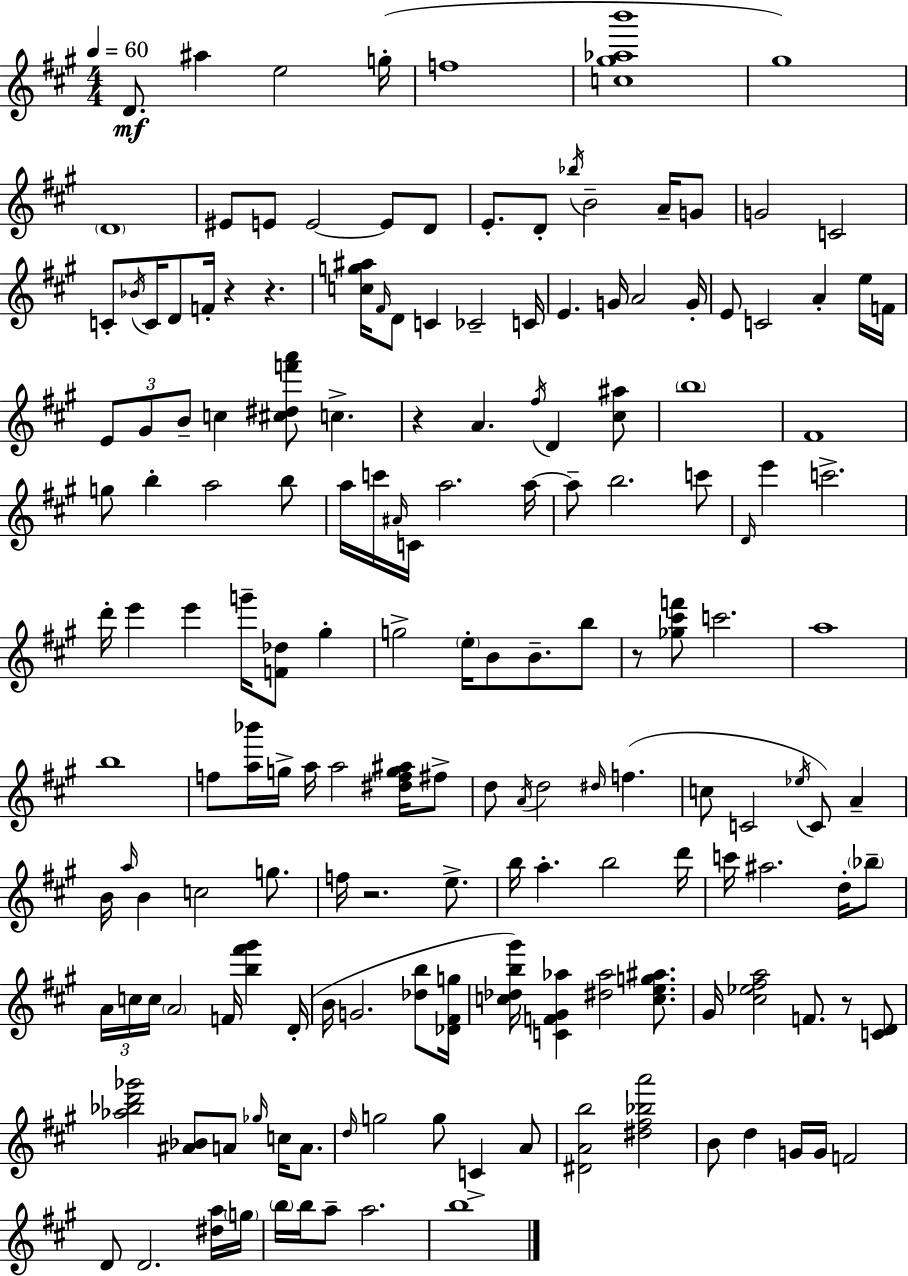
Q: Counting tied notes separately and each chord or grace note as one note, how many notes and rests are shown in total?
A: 168